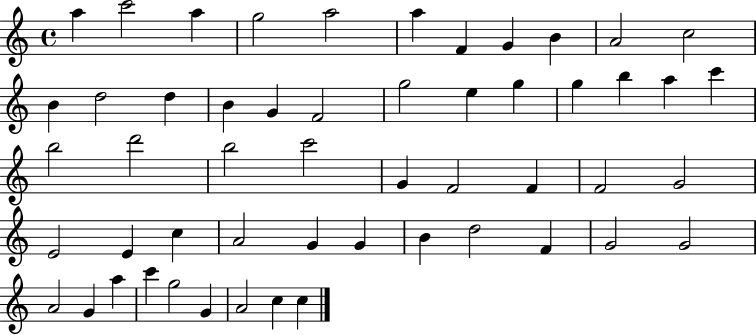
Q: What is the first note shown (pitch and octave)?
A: A5